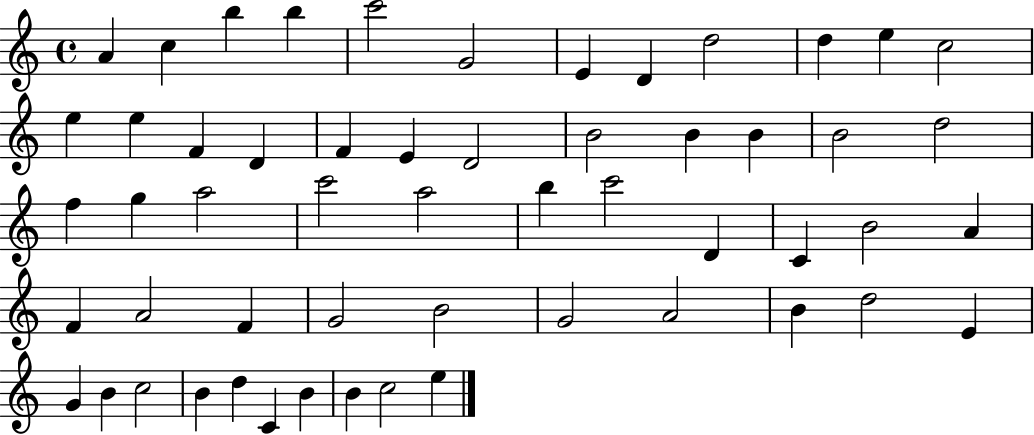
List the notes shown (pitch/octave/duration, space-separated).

A4/q C5/q B5/q B5/q C6/h G4/h E4/q D4/q D5/h D5/q E5/q C5/h E5/q E5/q F4/q D4/q F4/q E4/q D4/h B4/h B4/q B4/q B4/h D5/h F5/q G5/q A5/h C6/h A5/h B5/q C6/h D4/q C4/q B4/h A4/q F4/q A4/h F4/q G4/h B4/h G4/h A4/h B4/q D5/h E4/q G4/q B4/q C5/h B4/q D5/q C4/q B4/q B4/q C5/h E5/q